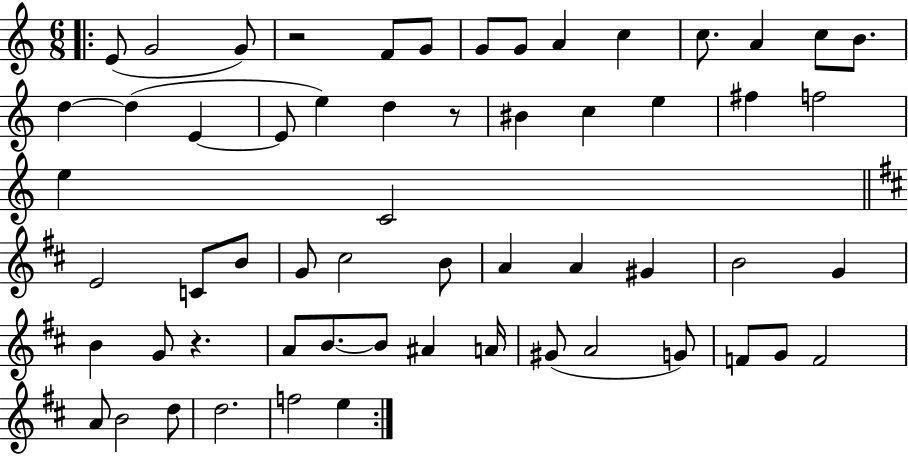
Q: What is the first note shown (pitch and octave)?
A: E4